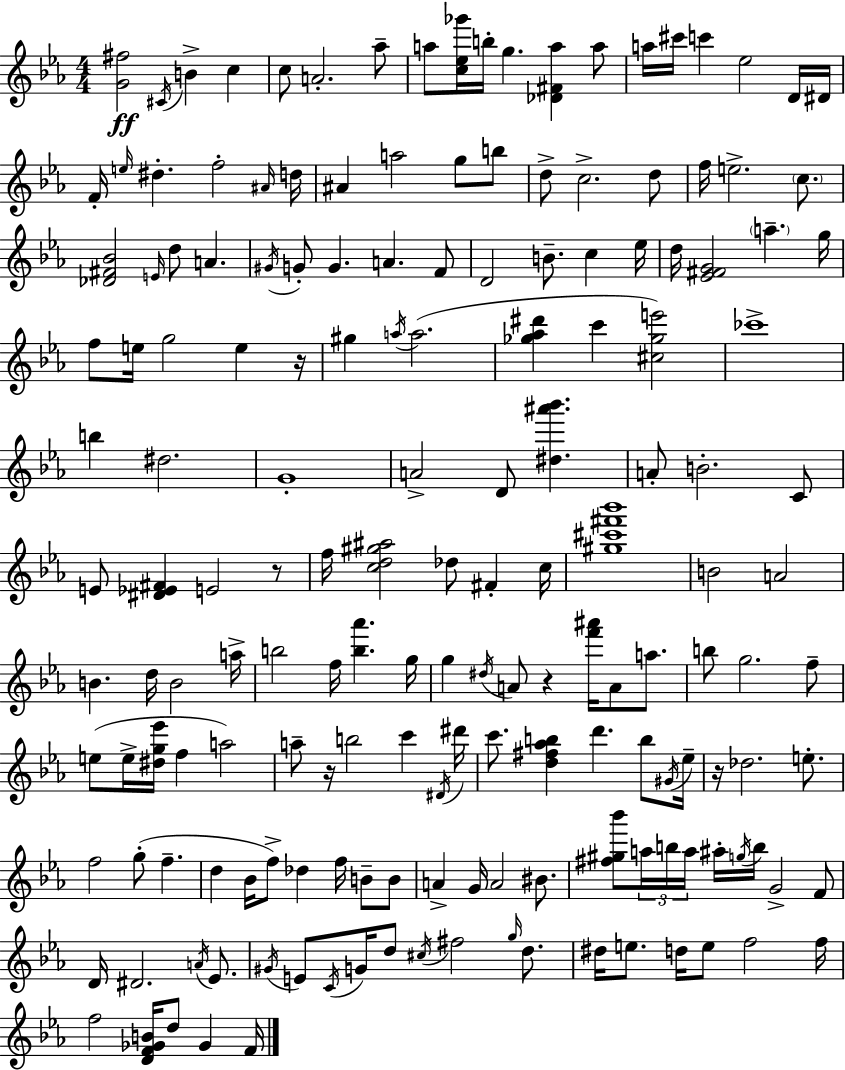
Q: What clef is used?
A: treble